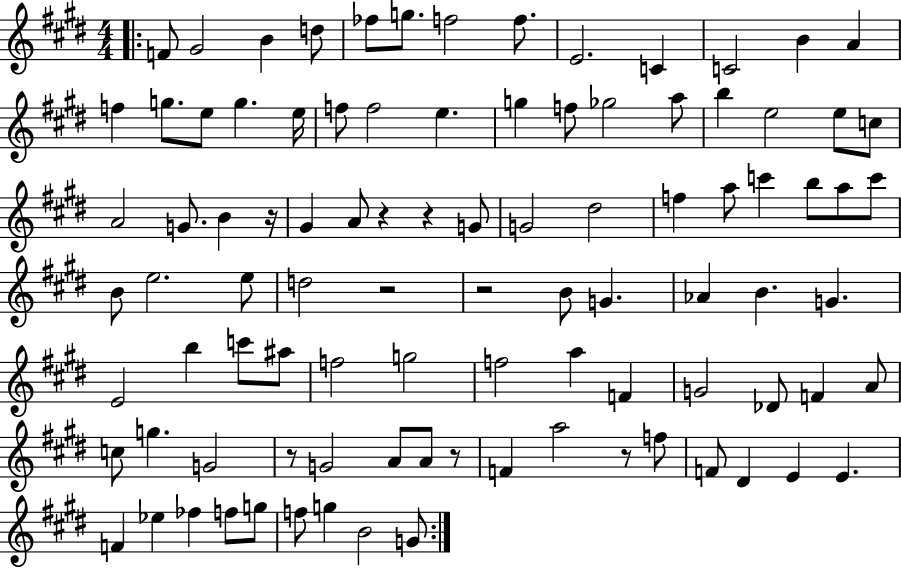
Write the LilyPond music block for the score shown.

{
  \clef treble
  \numericTimeSignature
  \time 4/4
  \key e \major
  \repeat volta 2 { \bar ".|:" f'8 gis'2 b'4 d''8 | fes''8 g''8. f''2 f''8. | e'2. c'4 | c'2 b'4 a'4 | \break f''4 g''8. e''8 g''4. e''16 | f''8 f''2 e''4. | g''4 f''8 ges''2 a''8 | b''4 e''2 e''8 c''8 | \break a'2 g'8. b'4 r16 | gis'4 a'8 r4 r4 g'8 | g'2 dis''2 | f''4 a''8 c'''4 b''8 a''8 c'''8 | \break b'8 e''2. e''8 | d''2 r2 | r2 b'8 g'4. | aes'4 b'4. g'4. | \break e'2 b''4 c'''8 ais''8 | f''2 g''2 | f''2 a''4 f'4 | g'2 des'8 f'4 a'8 | \break c''8 g''4. g'2 | r8 g'2 a'8 a'8 r8 | f'4 a''2 r8 f''8 | f'8 dis'4 e'4 e'4. | \break f'4 ees''4 fes''4 f''8 g''8 | f''8 g''4 b'2 g'8 | }
}